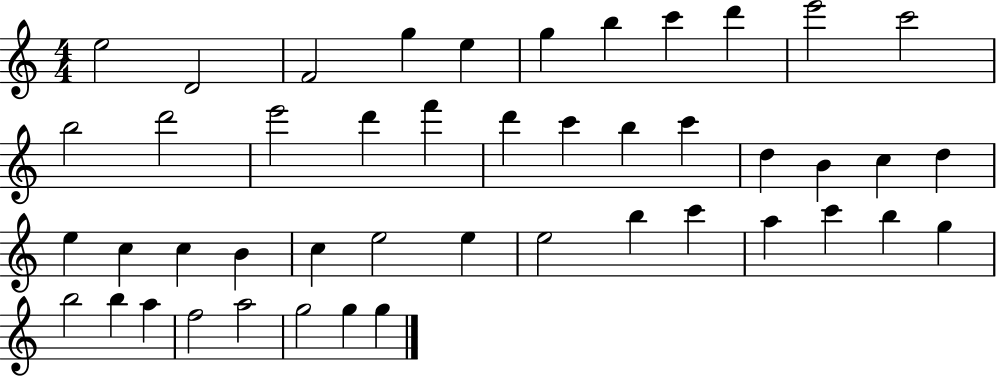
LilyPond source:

{
  \clef treble
  \numericTimeSignature
  \time 4/4
  \key c \major
  e''2 d'2 | f'2 g''4 e''4 | g''4 b''4 c'''4 d'''4 | e'''2 c'''2 | \break b''2 d'''2 | e'''2 d'''4 f'''4 | d'''4 c'''4 b''4 c'''4 | d''4 b'4 c''4 d''4 | \break e''4 c''4 c''4 b'4 | c''4 e''2 e''4 | e''2 b''4 c'''4 | a''4 c'''4 b''4 g''4 | \break b''2 b''4 a''4 | f''2 a''2 | g''2 g''4 g''4 | \bar "|."
}